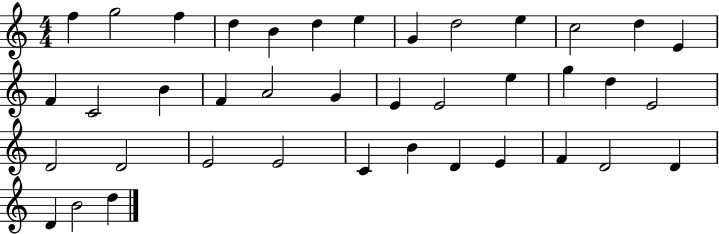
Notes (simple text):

F5/q G5/h F5/q D5/q B4/q D5/q E5/q G4/q D5/h E5/q C5/h D5/q E4/q F4/q C4/h B4/q F4/q A4/h G4/q E4/q E4/h E5/q G5/q D5/q E4/h D4/h D4/h E4/h E4/h C4/q B4/q D4/q E4/q F4/q D4/h D4/q D4/q B4/h D5/q